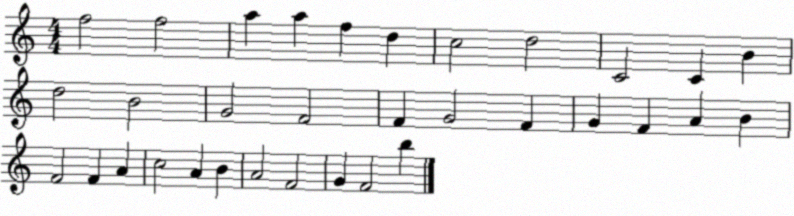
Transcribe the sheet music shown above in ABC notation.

X:1
T:
M:4/4
L:1/8
K:C
f4 f4 | a2 a2 f2 d2 | c4 d4 | C4 C2 B2 |
d4 B4 | G4 F4 | F2 G4 F2 | G2 F2 A2 B2 |
F4 F2 A2 | c4 A2 B2 | A4 F4 | G2 F4 b2 |]